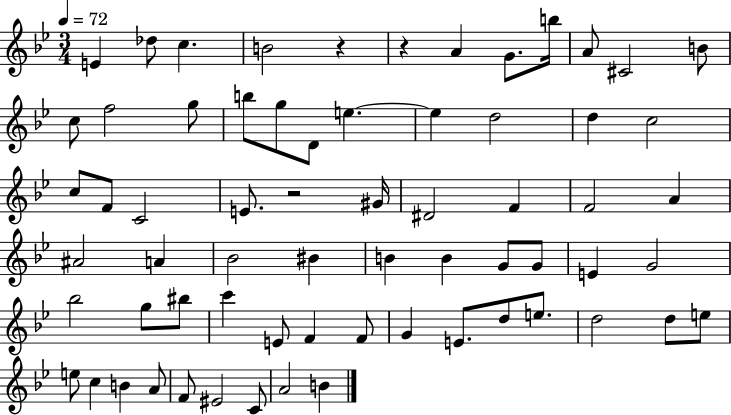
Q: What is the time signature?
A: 3/4